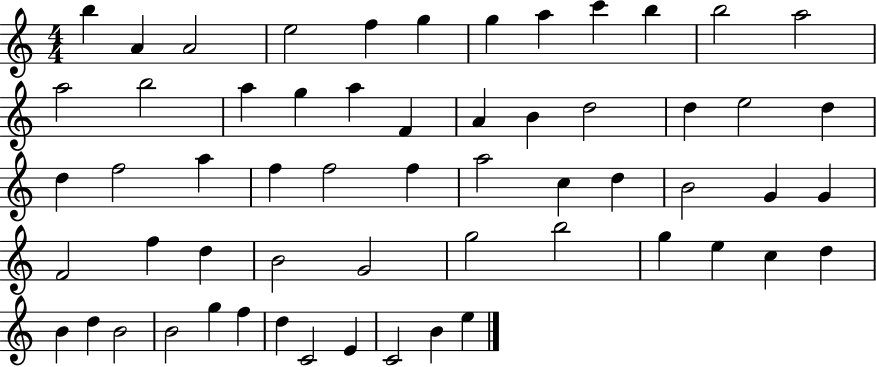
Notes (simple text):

B5/q A4/q A4/h E5/h F5/q G5/q G5/q A5/q C6/q B5/q B5/h A5/h A5/h B5/h A5/q G5/q A5/q F4/q A4/q B4/q D5/h D5/q E5/h D5/q D5/q F5/h A5/q F5/q F5/h F5/q A5/h C5/q D5/q B4/h G4/q G4/q F4/h F5/q D5/q B4/h G4/h G5/h B5/h G5/q E5/q C5/q D5/q B4/q D5/q B4/h B4/h G5/q F5/q D5/q C4/h E4/q C4/h B4/q E5/q